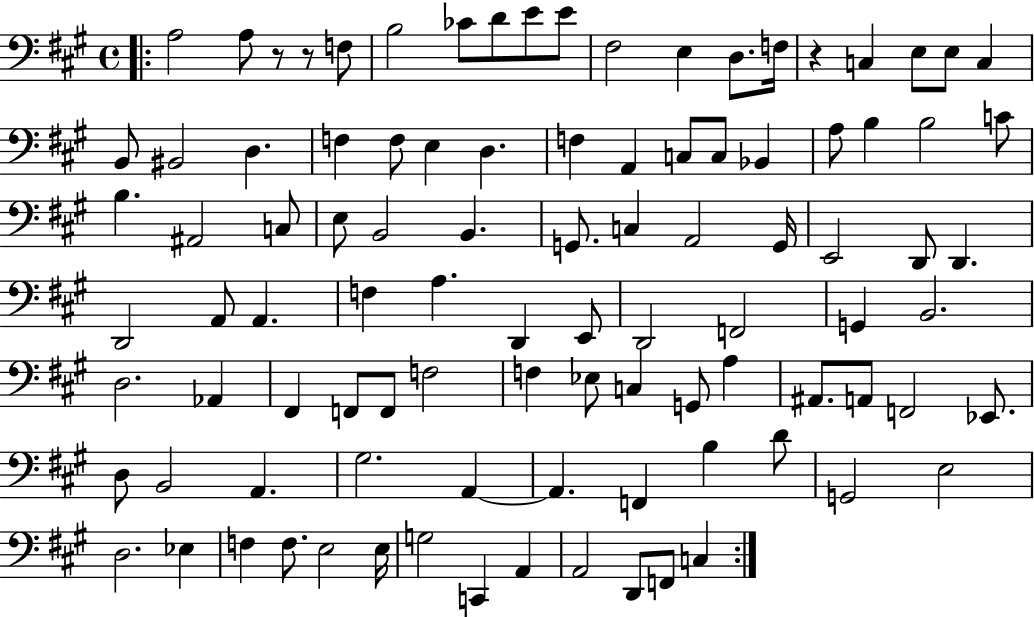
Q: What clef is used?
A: bass